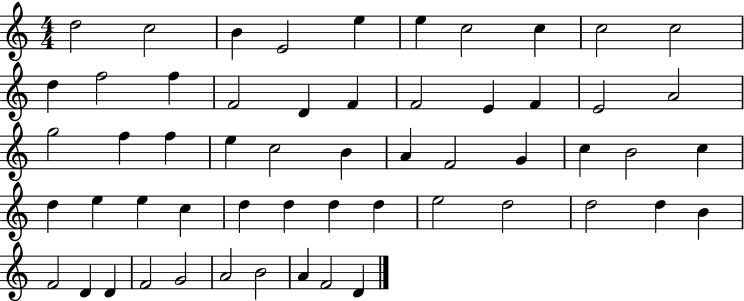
{
  \clef treble
  \numericTimeSignature
  \time 4/4
  \key c \major
  d''2 c''2 | b'4 e'2 e''4 | e''4 c''2 c''4 | c''2 c''2 | \break d''4 f''2 f''4 | f'2 d'4 f'4 | f'2 e'4 f'4 | e'2 a'2 | \break g''2 f''4 f''4 | e''4 c''2 b'4 | a'4 f'2 g'4 | c''4 b'2 c''4 | \break d''4 e''4 e''4 c''4 | d''4 d''4 d''4 d''4 | e''2 d''2 | d''2 d''4 b'4 | \break f'2 d'4 d'4 | f'2 g'2 | a'2 b'2 | a'4 f'2 d'4 | \break \bar "|."
}